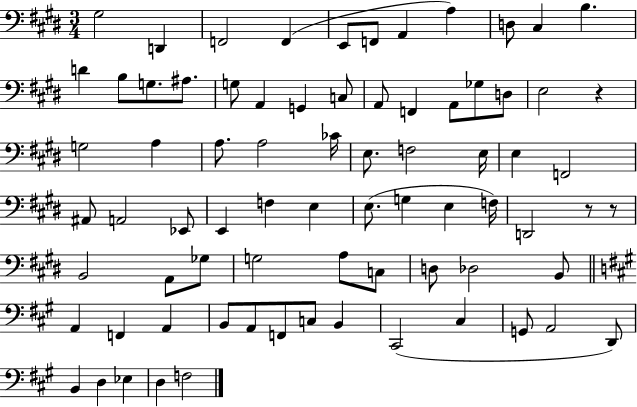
{
  \clef bass
  \numericTimeSignature
  \time 3/4
  \key e \major
  gis2 d,4 | f,2 f,4( | e,8 f,8 a,4 a4) | d8 cis4 b4. | \break d'4 b8 g8. ais8. | g8 a,4 g,4 c8 | a,8 f,4 a,8 ges8 d8 | e2 r4 | \break g2 a4 | a8. a2 ces'16 | e8. f2 e16 | e4 f,2 | \break ais,8 a,2 ees,8 | e,4 f4 e4 | e8.( g4 e4 f16) | d,2 r8 r8 | \break b,2 a,8 ges8 | g2 a8 c8 | d8 des2 b,8 | \bar "||" \break \key a \major a,4 f,4 a,4 | b,8 a,8 f,8 c8 b,4 | cis,2( cis4 | g,8 a,2 d,8) | \break b,4 d4 ees4 | d4 f2 | \bar "|."
}